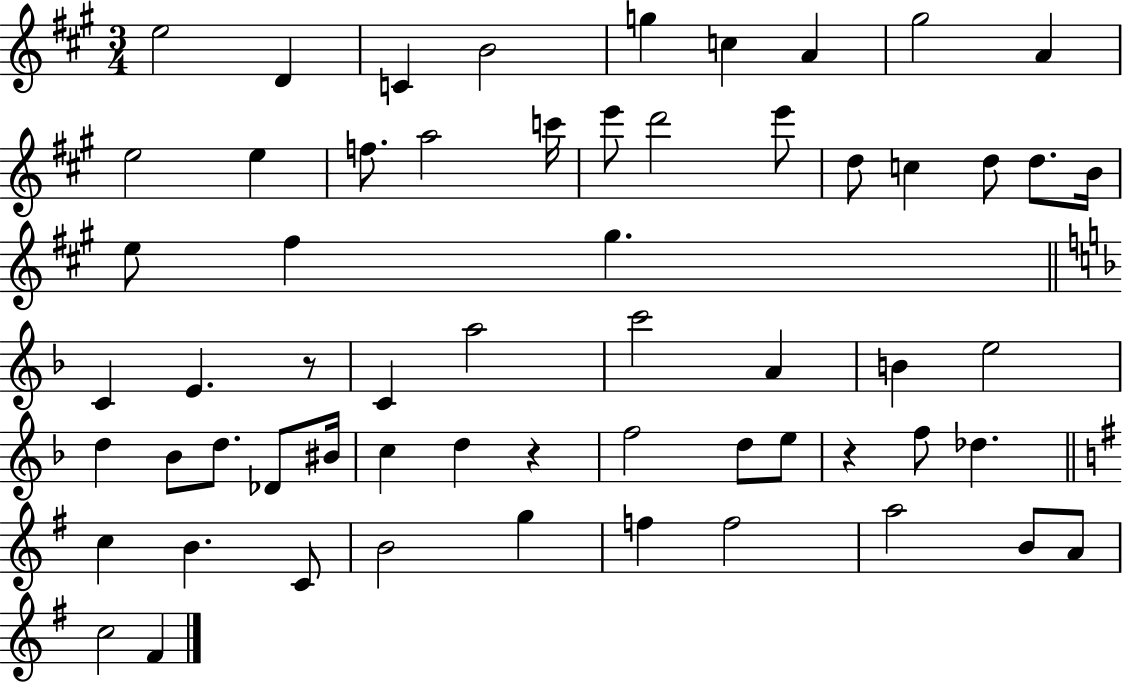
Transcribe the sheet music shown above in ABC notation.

X:1
T:
M:3/4
L:1/8
K:A
e4 D2 | =C2 B4 | =g2 =c2 A2 | g4 A2 |
e4 e2 | =f3/2 a4 =c'/2 | e' d'4 e' | d =c2 d d3/2 B/2 |
e f2 g3 ||
K:Dm
C2 E3 z | C2 a4 | c'4 A2 | =B2 e4 |
d2 B d3/2 _D ^B/2 | c2 d2 z2 | f4 d e | z2 f _d3 ||
K:G
c2 B3 C | B4 g2 | =f2 =f4 | a4 B A |
c4 F2 |]